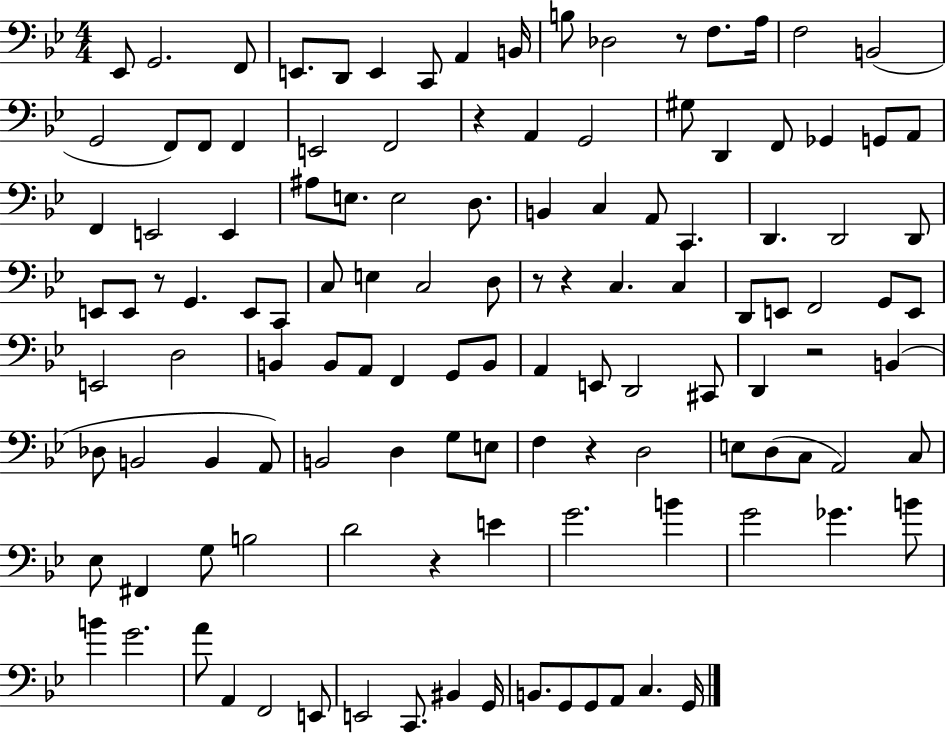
Eb2/e G2/h. F2/e E2/e. D2/e E2/q C2/e A2/q B2/s B3/e Db3/h R/e F3/e. A3/s F3/h B2/h G2/h F2/e F2/e F2/q E2/h F2/h R/q A2/q G2/h G#3/e D2/q F2/e Gb2/q G2/e A2/e F2/q E2/h E2/q A#3/e E3/e. E3/h D3/e. B2/q C3/q A2/e C2/q. D2/q. D2/h D2/e E2/e E2/e R/e G2/q. E2/e C2/e C3/e E3/q C3/h D3/e R/e R/q C3/q. C3/q D2/e E2/e F2/h G2/e E2/e E2/h D3/h B2/q B2/e A2/e F2/q G2/e B2/e A2/q E2/e D2/h C#2/e D2/q R/h B2/q Db3/e B2/h B2/q A2/e B2/h D3/q G3/e E3/e F3/q R/q D3/h E3/e D3/e C3/e A2/h C3/e Eb3/e F#2/q G3/e B3/h D4/h R/q E4/q G4/h. B4/q G4/h Gb4/q. B4/e B4/q G4/h. A4/e A2/q F2/h E2/e E2/h C2/e. B#2/q G2/s B2/e. G2/e G2/e A2/e C3/q. G2/s